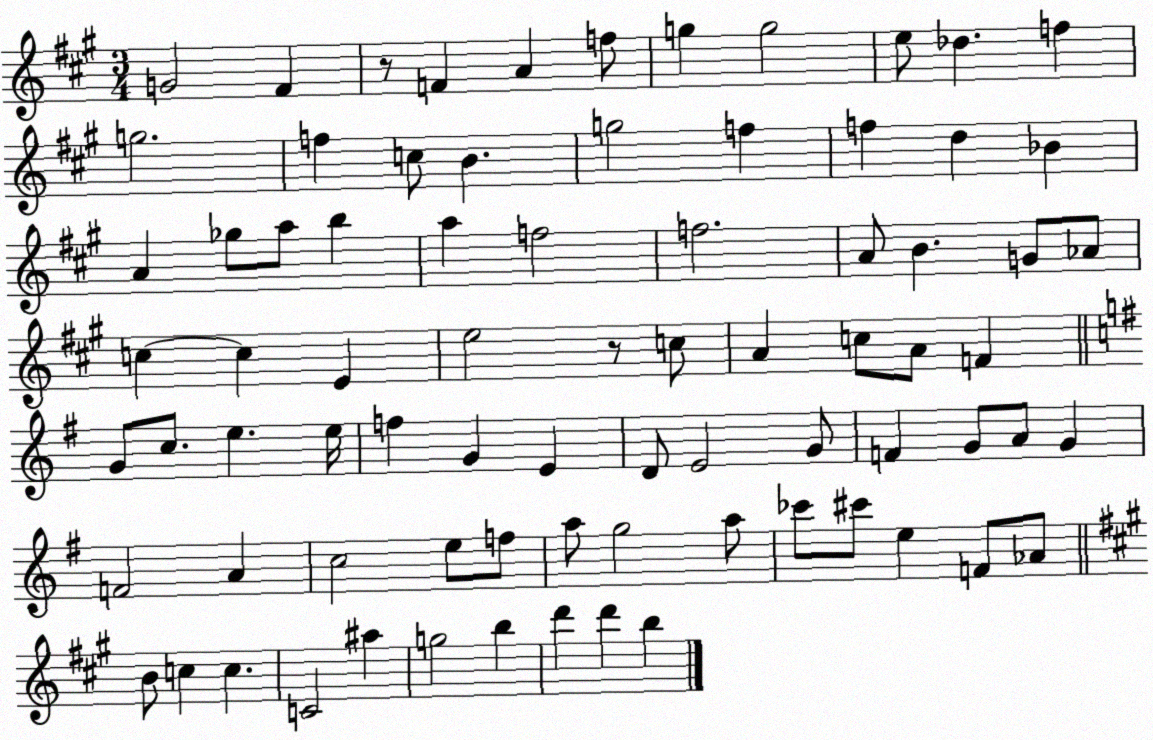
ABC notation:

X:1
T:
M:3/4
L:1/8
K:A
=G4 F2 | z =F2 A2 =f | =g2 =g4 | e _d3 =f2 |
=g6 | =f2 =c B3 | =g4 =f2 | =f2 d2 _B2 |
A2 _g a b2 | a2 =f4 | =f6 | A B3 =G _A |
=c2- =c2 E2 | e4 z =c | A2 =c A =F2 ||
K:Em
G c3/2 e3 e/2 | =f2 G2 E2 | D E4 G | =F2 G A G2 |
=F4 A2 | c4 e =f | a g4 a | _c' ^c' e2 =F _A ||
K:A
B =c2 =c3 | =C4 ^a2 | =g4 b2 | d'2 d'2 b2 |]